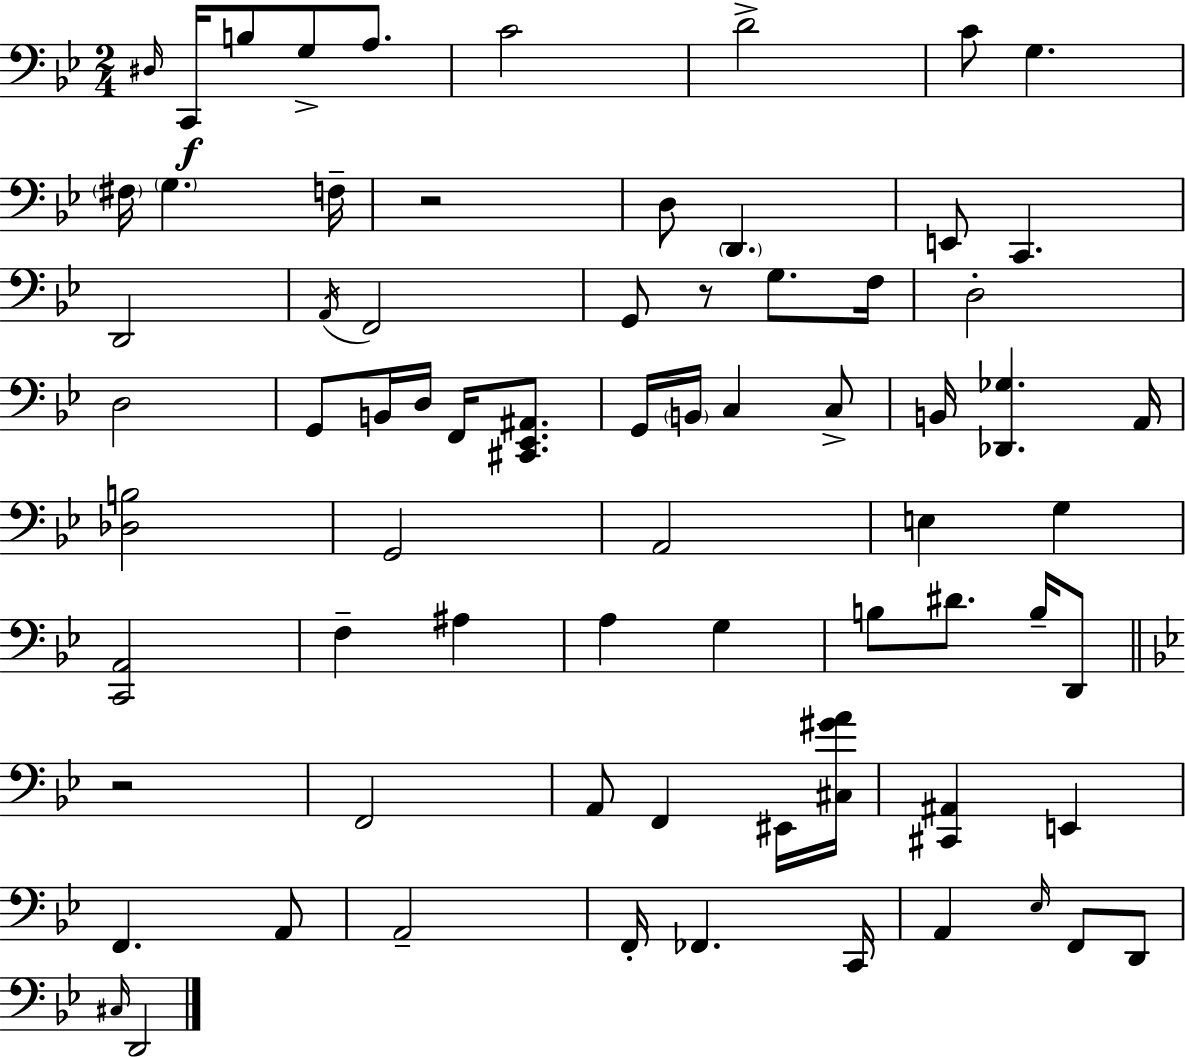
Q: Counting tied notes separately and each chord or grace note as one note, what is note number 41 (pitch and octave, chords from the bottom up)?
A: G3